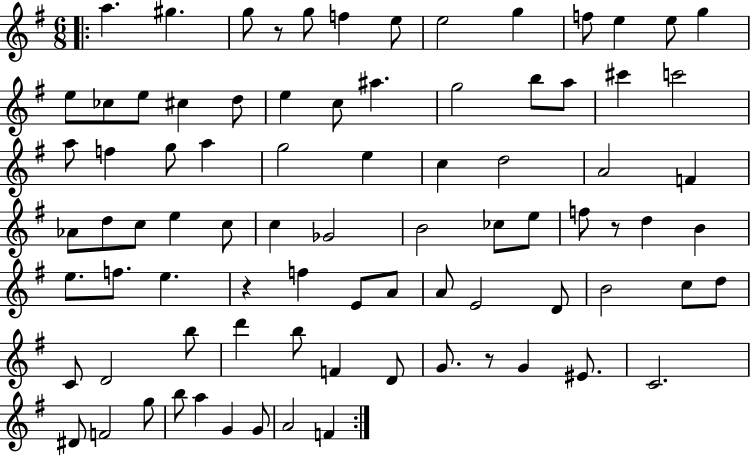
{
  \clef treble
  \numericTimeSignature
  \time 6/8
  \key g \major
  \repeat volta 2 { \bar ".|:" a''4. gis''4. | g''8 r8 g''8 f''4 e''8 | e''2 g''4 | f''8 e''4 e''8 g''4 | \break e''8 ces''8 e''8 cis''4 d''8 | e''4 c''8 ais''4. | g''2 b''8 a''8 | cis'''4 c'''2 | \break a''8 f''4 g''8 a''4 | g''2 e''4 | c''4 d''2 | a'2 f'4 | \break aes'8 d''8 c''8 e''4 c''8 | c''4 ges'2 | b'2 ces''8 e''8 | f''8 r8 d''4 b'4 | \break e''8. f''8. e''4. | r4 f''4 e'8 a'8 | a'8 e'2 d'8 | b'2 c''8 d''8 | \break c'8 d'2 b''8 | d'''4 b''8 f'4 d'8 | g'8. r8 g'4 eis'8. | c'2. | \break dis'8 f'2 g''8 | b''8 a''4 g'4 g'8 | a'2 f'4 | }
}